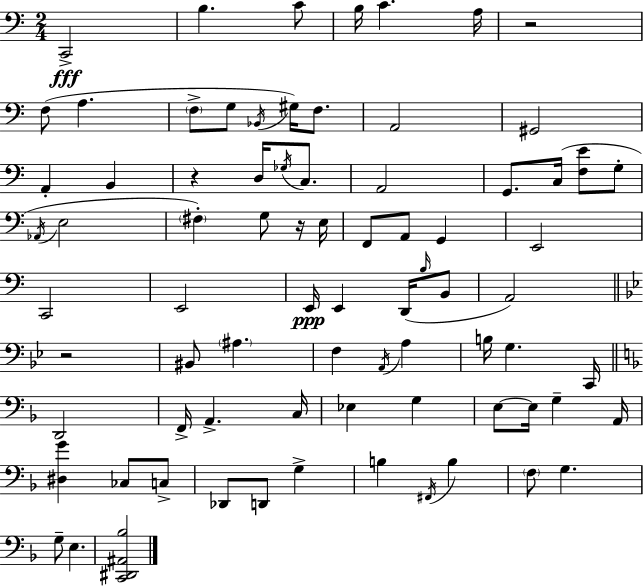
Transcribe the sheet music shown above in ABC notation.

X:1
T:
M:2/4
L:1/8
K:C clef=bass
!fff!!accent!C,,4 | B,3 C | B,/2 C3 A,/2 | z4 |
(F, A,3 | !accent!F, G, {/_B,,/2} ^G,/2) F,3/2 | A,,4 | ^G,,4 |
.A,,2 B,,2 | z2 D,/2 {/_G,/2} C,3/2 | A,,4 | G,,3/2 (C,/2 [F,E] .G, |
{/_A,,/2} E,4 | .^F,2) G, z/2 E,/2 | F,, A,, G,,2 | E,,4 |
C,,4 | E,,4 | !ppp!E,,/2 E,,2 (D,,/2 {B,/2} B,, | A,,4) ||
K:Bb clef=bass
z4 | ^B,, ^A,3 | F,2 {/A,,/2} A,2 | =B,/2 G,3 C,,/2 ||
K:Dm clef=bass
D,,4 | !accent!F,,/2 !accent!A,,3 C,/2 | _E,2 G,2 | E,- E,/2 !tenuto!G,2 A,,/2 |
[^D,G]2 _C, !accent!=C, | _D,, =D,, !accent!G,2 | =B,2 {/^F,,/2} =B,2 | F, G,3 |
!tenuto!G, E,3 | [C,,^D,,^A,,B,]4 |]